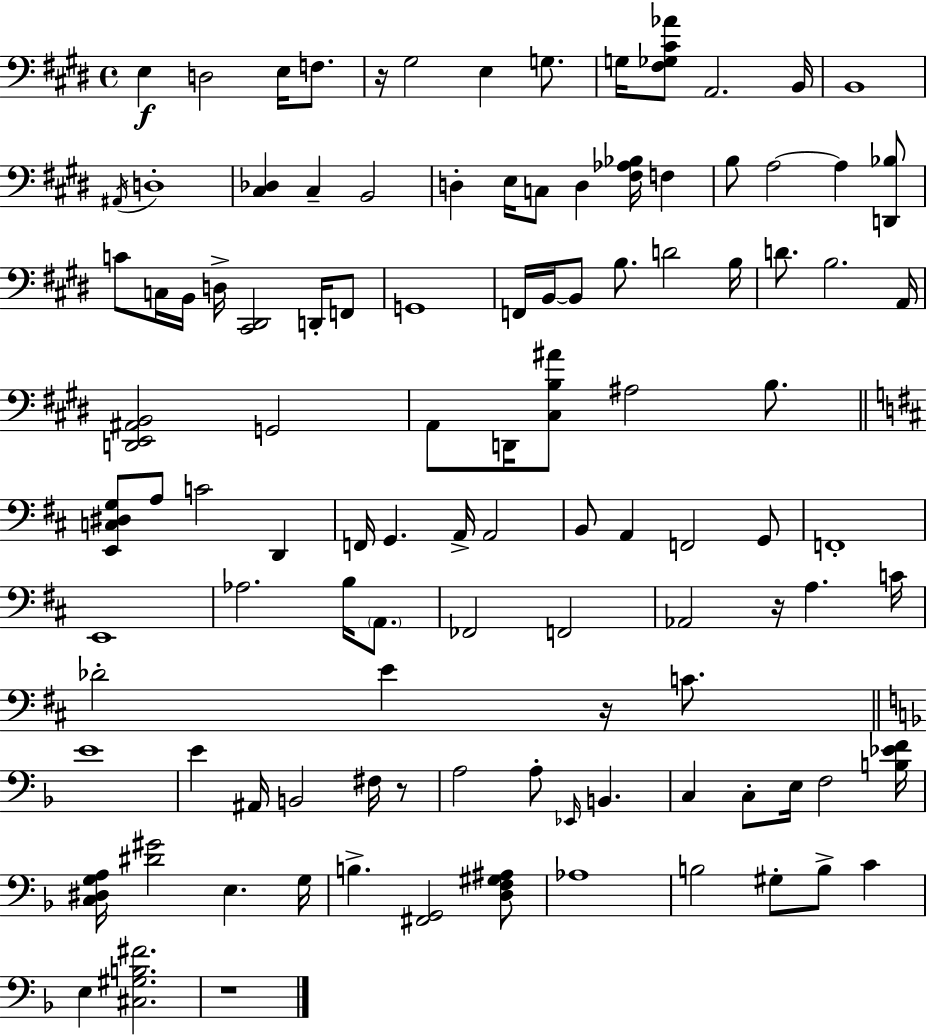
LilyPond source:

{
  \clef bass
  \time 4/4
  \defaultTimeSignature
  \key e \major
  e4\f d2 e16 f8. | r16 gis2 e4 g8. | g16 <fis ges cis' aes'>8 a,2. b,16 | b,1 | \break \acciaccatura { ais,16 } d1-. | <cis des>4 cis4-- b,2 | d4-. e16 c8 d4 <fis aes bes>16 f4 | b8 a2~ a4 <d, bes>8 | \break c'8 c16 b,16 d16-> <cis, dis,>2 d,16-. f,8 | g,1 | f,16 b,16~ b,8 b8. d'2 b16 | d'8. b2. a,16 | \break <d, e, ais, b,>2 g,2 | a,8 d,16 <cis b ais'>8 ais2 b8. | \bar "||" \break \key d \major <e, c dis g>8 a8 c'2 d,4 | f,16 g,4. a,16-> a,2 | b,8 a,4 f,2 g,8 | f,1-. | \break e,1 | aes2. b16 \parenthesize a,8. | fes,2 f,2 | aes,2 r16 a4. c'16 | \break des'2-. e'4 r16 c'8. | \bar "||" \break \key d \minor e'1 | e'4 ais,16 b,2 fis16 r8 | a2 a8-. \grace { ees,16 } b,4. | c4 c8-. e16 f2 <b ees' f'>16 | \break <c dis g a>16 <dis' gis'>2 e4. g16 | b4.-> <fis, g,>2 <d f gis ais>8 | aes1 | b2 gis8-. b8-> c'4 | \break e4 <cis gis b fis'>2. | r1 | \bar "|."
}